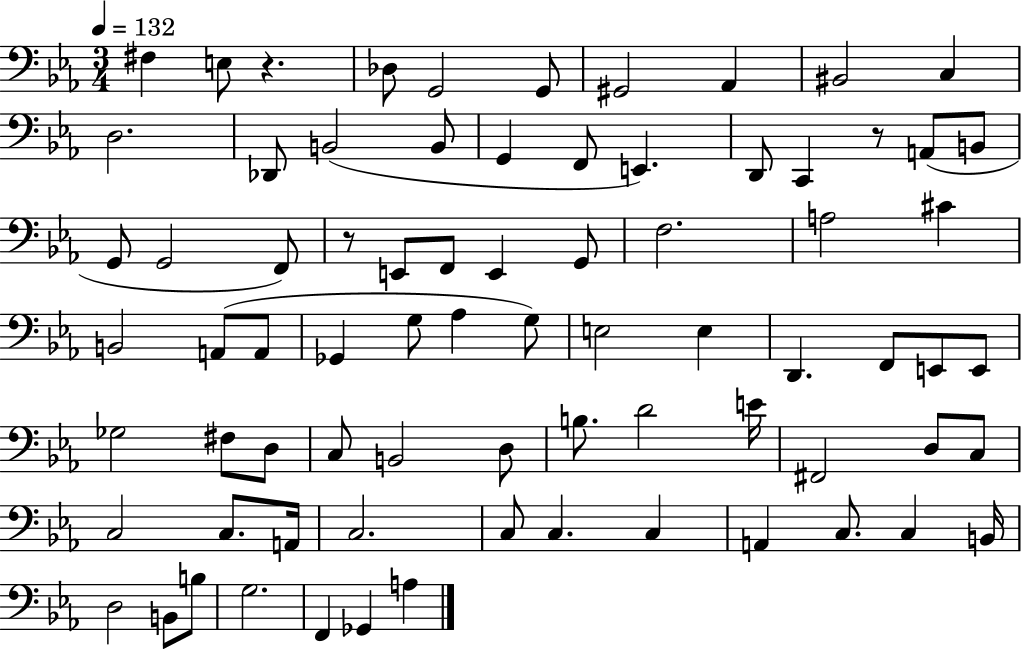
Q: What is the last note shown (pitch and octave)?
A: A3